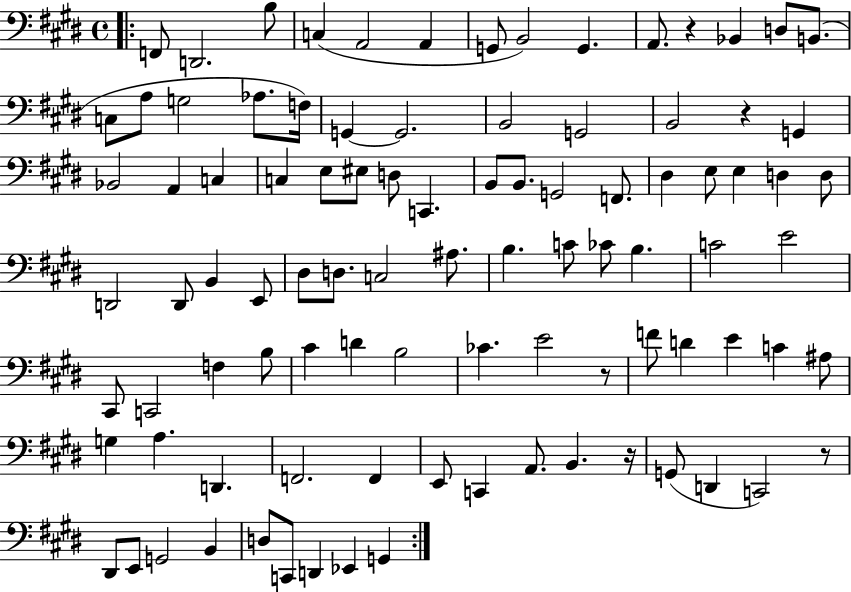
F2/e D2/h. B3/e C3/q A2/h A2/q G2/e B2/h G2/q. A2/e. R/q Bb2/q D3/e B2/e. C3/e A3/e G3/h Ab3/e. F3/s G2/q G2/h. B2/h G2/h B2/h R/q G2/q Bb2/h A2/q C3/q C3/q E3/e E#3/e D3/e C2/q. B2/e B2/e. G2/h F2/e. D#3/q E3/e E3/q D3/q D3/e D2/h D2/e B2/q E2/e D#3/e D3/e. C3/h A#3/e. B3/q. C4/e Cb4/e B3/q. C4/h E4/h C#2/e C2/h F3/q B3/e C#4/q D4/q B3/h Cb4/q. E4/h R/e F4/e D4/q E4/q C4/q A#3/e G3/q A3/q. D2/q. F2/h. F2/q E2/e C2/q A2/e. B2/q. R/s G2/e D2/q C2/h R/e D#2/e E2/e G2/h B2/q D3/e C2/e D2/q Eb2/q G2/q